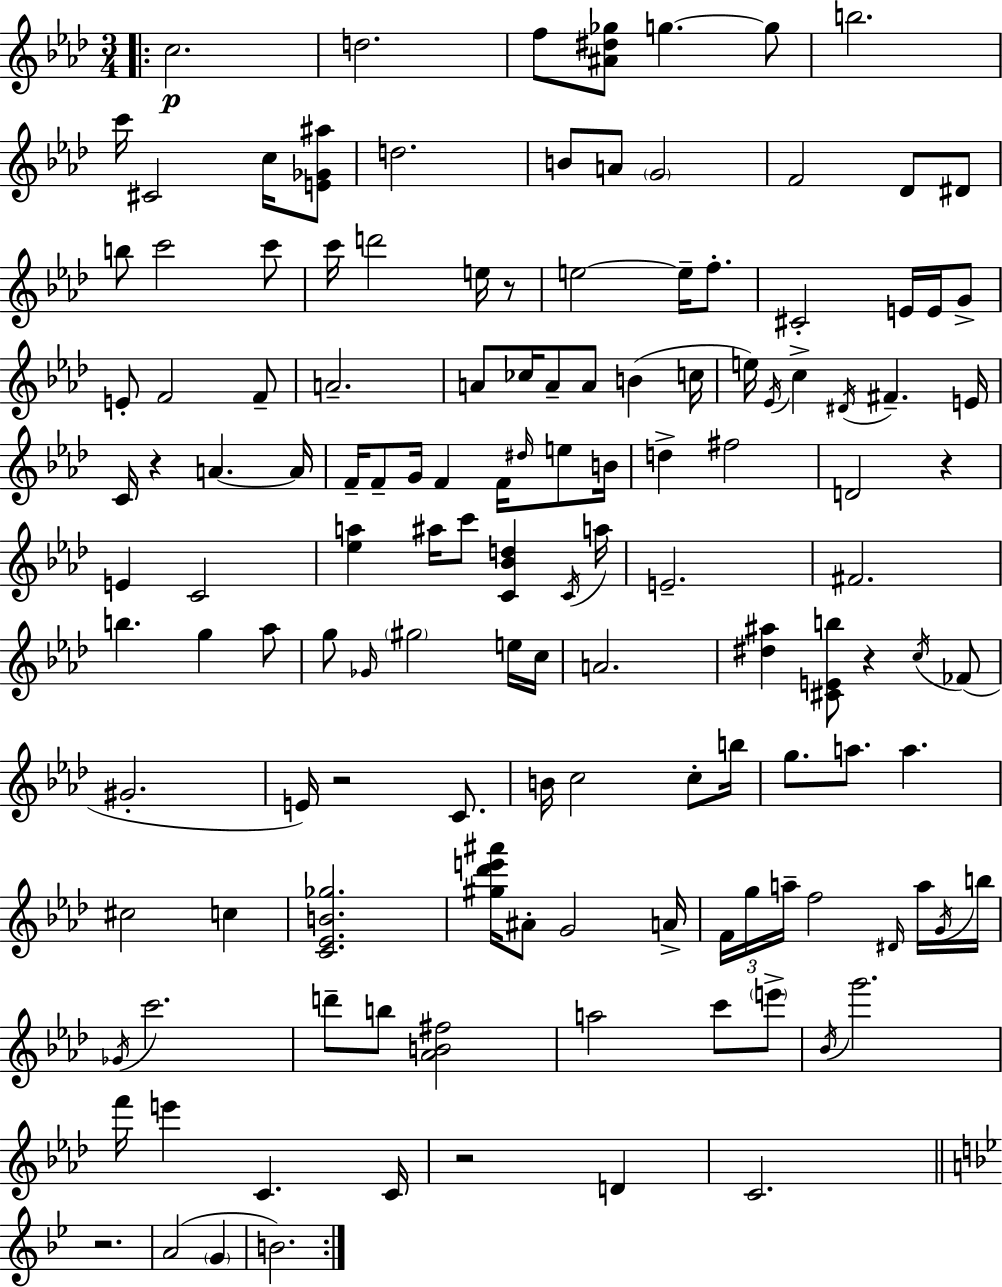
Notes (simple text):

C5/h. D5/h. F5/e [A#4,D#5,Gb5]/e G5/q. G5/e B5/h. C6/s C#4/h C5/s [E4,Gb4,A#5]/e D5/h. B4/e A4/e G4/h F4/h Db4/e D#4/e B5/e C6/h C6/e C6/s D6/h E5/s R/e E5/h E5/s F5/e. C#4/h E4/s E4/s G4/e E4/e F4/h F4/e A4/h. A4/e Cb5/s A4/e A4/e B4/q C5/s E5/s {Eb4/s} C5/q {D#4/s} F#4/q. E4/s C4/s R/q A4/q. A4/s F4/s F4/e G4/s F4/q F4/s {D#5/s} E5/e B4/s D5/q F#5/h D4/h R/q E4/q C4/h [Eb5,A5]/q A#5/s C6/e [C4,Bb4,D5]/q {C4/s} A5/s E4/h. F#4/h. B5/q. G5/q Ab5/e G5/e {Gb4/s} G#5/h E5/s C5/s A4/h. [D#5,A#5]/q [C#4,E4,B5]/e R/q {C5/s} Fb4/e G#4/h. E4/s R/h C4/e. B4/s C5/h C5/e B5/s G5/e. A5/e. A5/q. C#5/h C5/q [C4,Eb4,B4,Gb5]/h. [G#5,Db6,E6,A#6]/s A#4/e G4/h A4/s 3(F4/s G5/s A5/s) F5/h {D#4/s} A5/s {G4/s} B5/s {Gb4/s} C6/h. D6/e B5/e [Ab4,B4,F#5]/h A5/h C6/e E6/e {Bb4/s} G6/h. F6/s E6/q C4/q. C4/s R/h D4/q C4/h. R/h. A4/h G4/q B4/h.